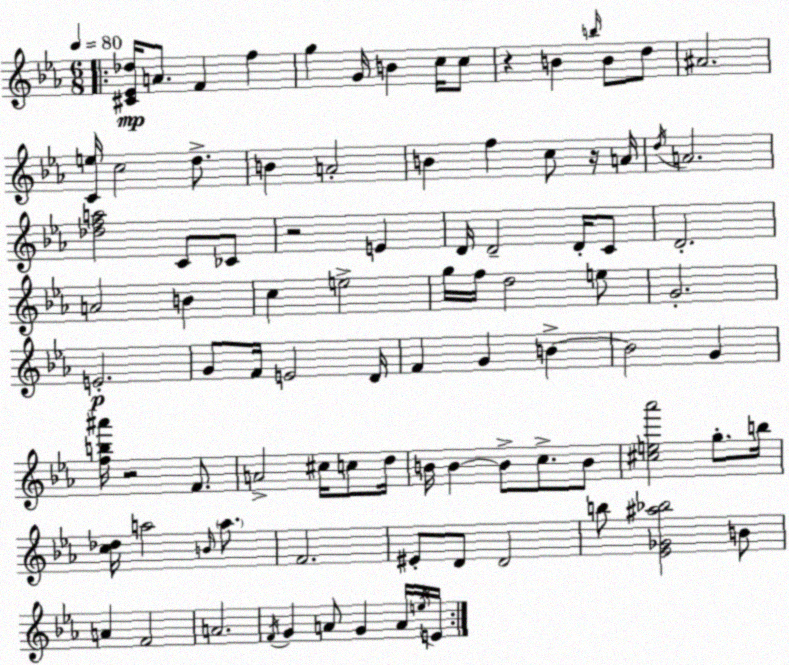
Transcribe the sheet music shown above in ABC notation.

X:1
T:
M:6/8
L:1/8
Q:1/4=80
K:Eb
|: !mp![^CE_d]/2 =A3/2 F2 f2 | g2 G/2 =B2 c/2 c | z2 =B2 {=b/2} =B d | ^A6 |
[C=e]/2 c4 !accent!d3/2 | =B2 .=A4 | =B2 f2 c z/2 =A/2 | {/d/2} =A6 |
[_df=a]4 C _C | z4 =E2 | D/2 !tenuto!D4 .D/2 C | .D6 |
=A4 =B2 | c2 !accent!=e4 | g/2 f/2 d4 =e | .G6 |
!p!.=E6 | G F/2 =E4 D/2 | F2 G2 !accent!=B2- | =B4 G2 |
[f=b^a']/2 z4 F3/2 | !accent!=A4 ^c/2 =c d/2 | =B/2 =B2- !accent!=B !accent!c3/2 =B | [^c=ea']4 .g3/2 =b/2 |
[c_d]/2 =a4 {=B/2} =a3/2 | F6 | .^E D D4 | =b [E_G^a_b]4 =B |
=A2 F4 | =A6 | {/F/2} G2 =A G2 =A/2 {/=e/2} =E/2 :|